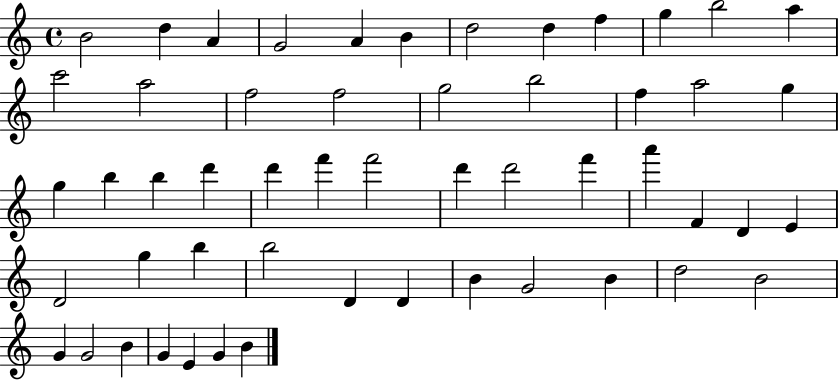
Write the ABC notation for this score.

X:1
T:
M:C
L:1/8
K:C
B4 d2 A2 | G4 A2 B2 | d4 d2 f2 | g2 b4 a2 |
c'4 a4 | f4 f4 | g4 b4 | f2 a4 g2 |
g2 b2 b2 d'2 | d'2 f'2 f'4 | d'2 d'4 f'2 | a'2 F2 D2 E2 |
D4 g2 b2 | b4 D2 D2 | B2 G4 B2 | d4 B4 |
G2 G4 B2 | G2 E2 G2 B2 |]